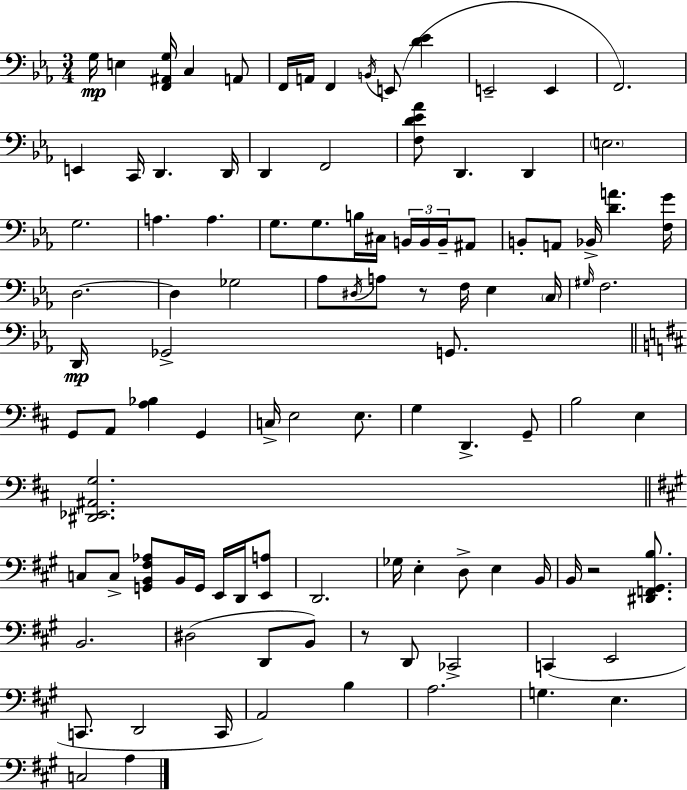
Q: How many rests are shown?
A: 3